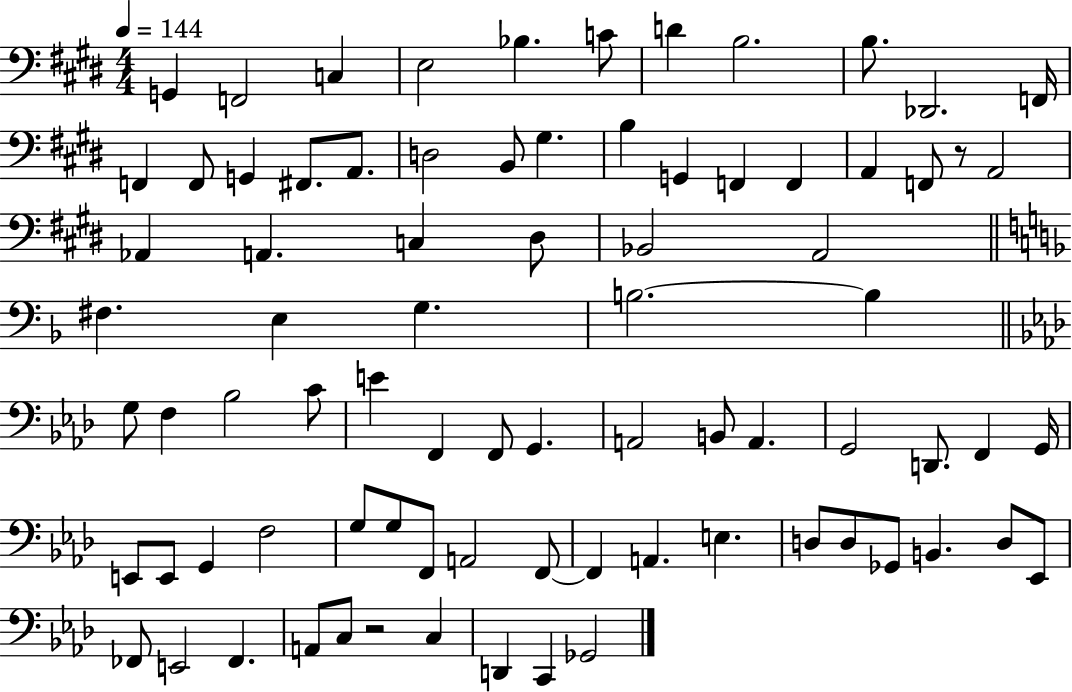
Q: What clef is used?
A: bass